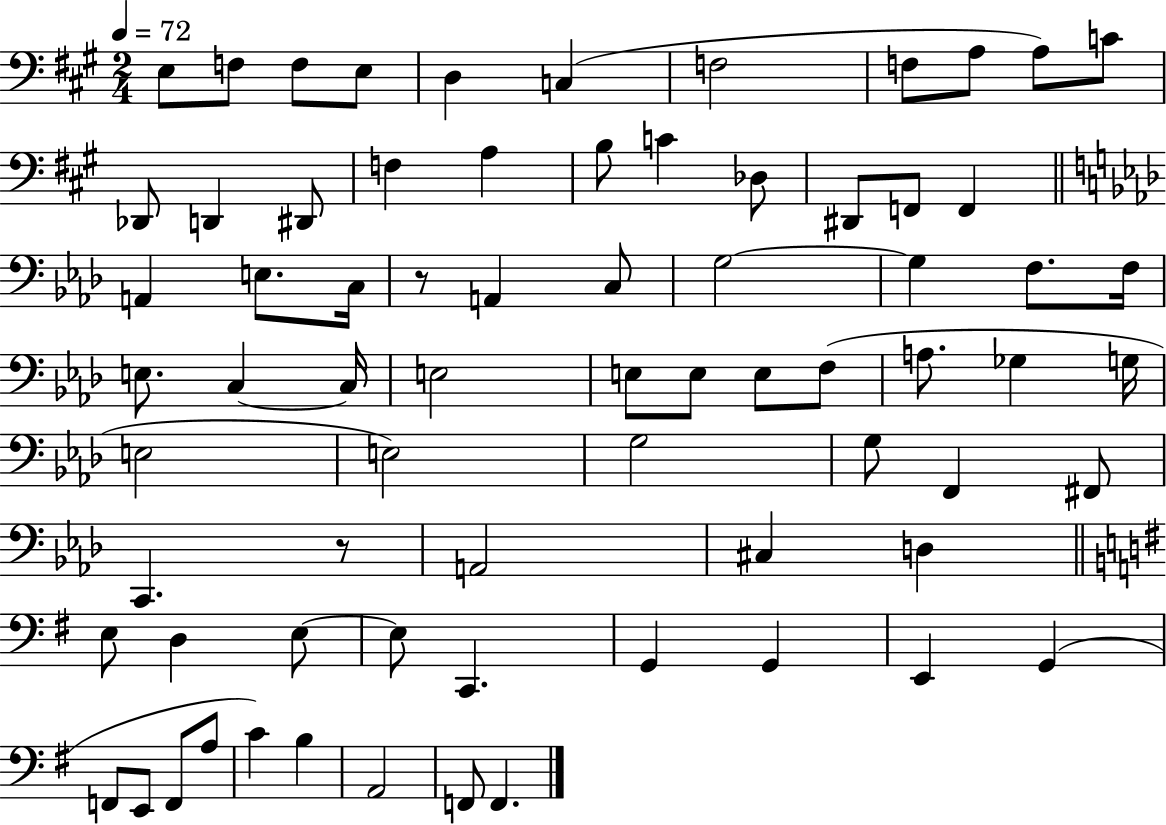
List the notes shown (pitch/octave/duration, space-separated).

E3/e F3/e F3/e E3/e D3/q C3/q F3/h F3/e A3/e A3/e C4/e Db2/e D2/q D#2/e F3/q A3/q B3/e C4/q Db3/e D#2/e F2/e F2/q A2/q E3/e. C3/s R/e A2/q C3/e G3/h G3/q F3/e. F3/s E3/e. C3/q C3/s E3/h E3/e E3/e E3/e F3/e A3/e. Gb3/q G3/s E3/h E3/h G3/h G3/e F2/q F#2/e C2/q. R/e A2/h C#3/q D3/q E3/e D3/q E3/e E3/e C2/q. G2/q G2/q E2/q G2/q F2/e E2/e F2/e A3/e C4/q B3/q A2/h F2/e F2/q.